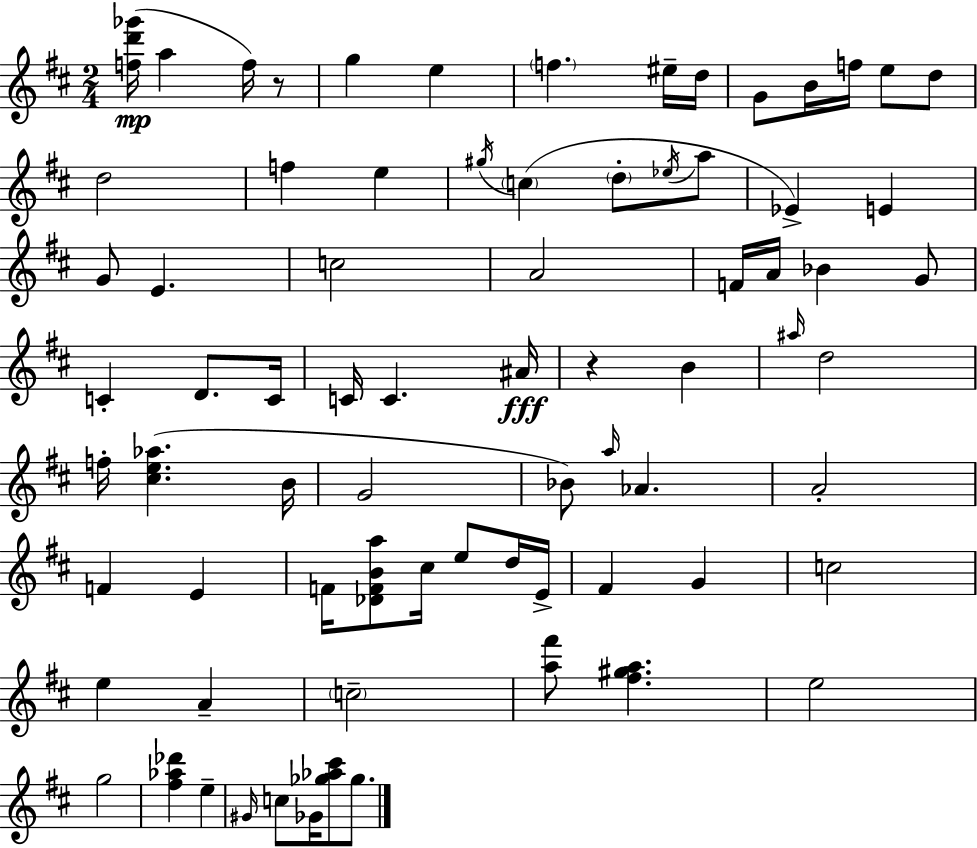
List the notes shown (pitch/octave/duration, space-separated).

[F5,D6,Gb6]/s A5/q F5/s R/e G5/q E5/q F5/q. E#5/s D5/s G4/e B4/s F5/s E5/e D5/e D5/h F5/q E5/q {G#5/s} C5/q D5/e {Eb5/s} A5/e Eb4/q E4/q G4/e E4/q. C5/h A4/h F4/s A4/s Bb4/q G4/e C4/q D4/e. C4/s C4/s C4/q. A#4/s R/q B4/q {A#5/s} D5/h F5/s [C#5,E5,Ab5]/q. B4/s G4/h Bb4/e {A5/s} Ab4/q. A4/h F4/q E4/q F4/s [Db4,F4,B4,A5]/e C#5/s E5/e D5/s E4/s F#4/q G4/q C5/h E5/q A4/q C5/h [A5,F#6]/e [F#5,G#5,A5]/q. E5/h G5/h [F#5,Ab5,Db6]/q E5/q {G#4/s} C5/e Gb4/s [Gb5,Ab5,C#6]/e Gb5/e.